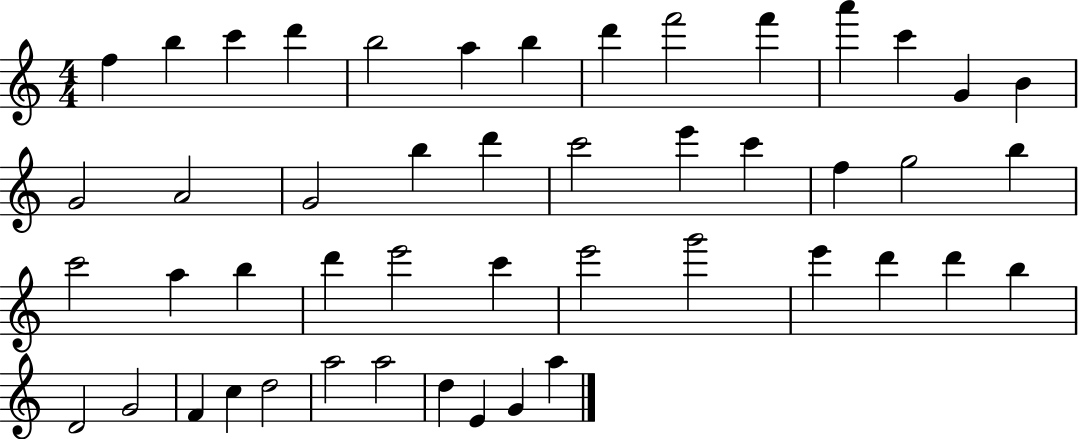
X:1
T:
M:4/4
L:1/8
K:C
f2 b2 c'2 d'2 | b4 a2 b2 | d'2 f'4 f'2 | a'2 c'2 G2 B2 |
G4 A4 | G4 b2 d'2 | c'4 e'2 c'2 | f2 g4 b2 |
c'4 a2 b2 | d'2 e'4 c'2 | e'4 g'4 | e'2 d'2 d'2 b2 |
D4 G4 | F2 c2 d4 | a4 a4 | d2 E2 G2 a2 |]